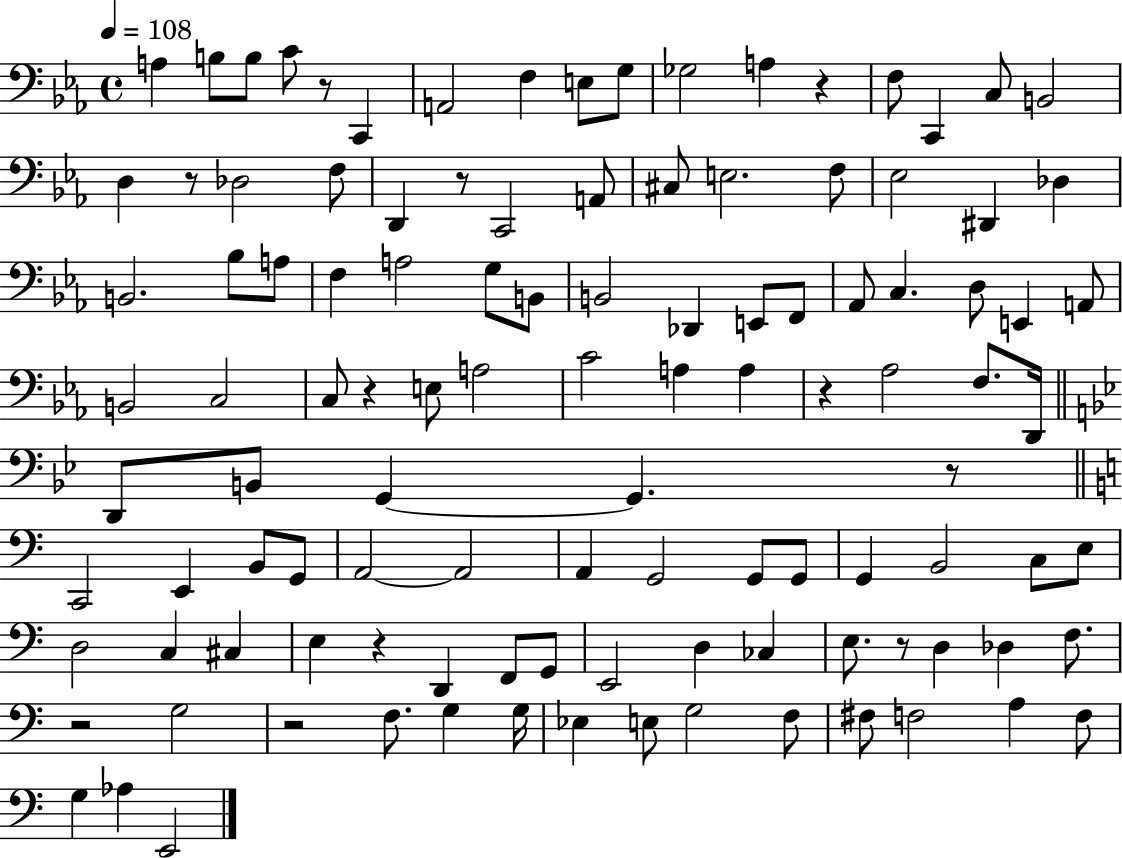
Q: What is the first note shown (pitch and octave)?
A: A3